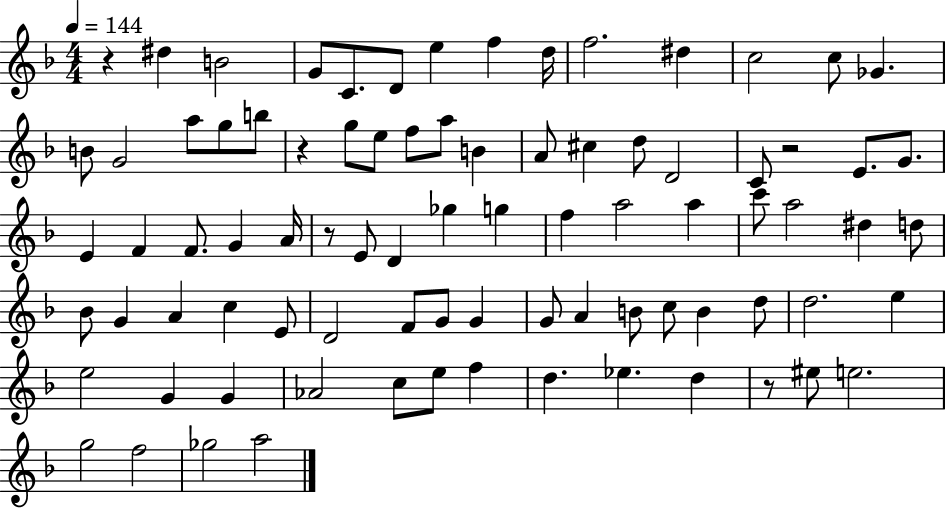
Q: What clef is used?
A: treble